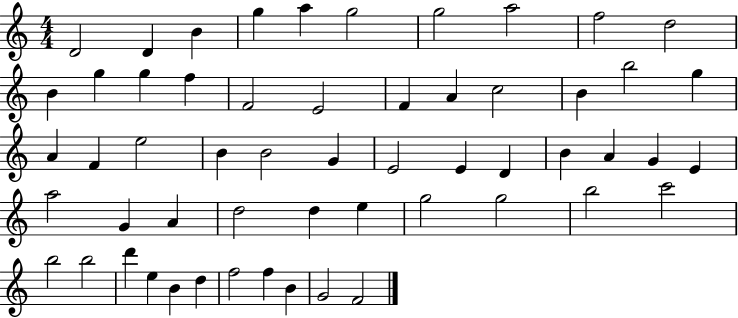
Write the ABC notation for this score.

X:1
T:
M:4/4
L:1/8
K:C
D4 D2 B2 | g2 a2 g4 | g4 a4 | f4 d4 |
B2 g2 g2 f2 | F4 E4 | F2 A2 c4 | B2 b4 g2 |
A2 F2 e4 | B2 B4 G2 | E4 E2 D2 | B2 A2 G2 E2 |
a4 G2 A2 | d4 d2 e2 | g4 g4 | b4 c'4 |
b4 b4 | d'2 e2 B2 d2 | f4 f2 B2 | G4 F4 |]